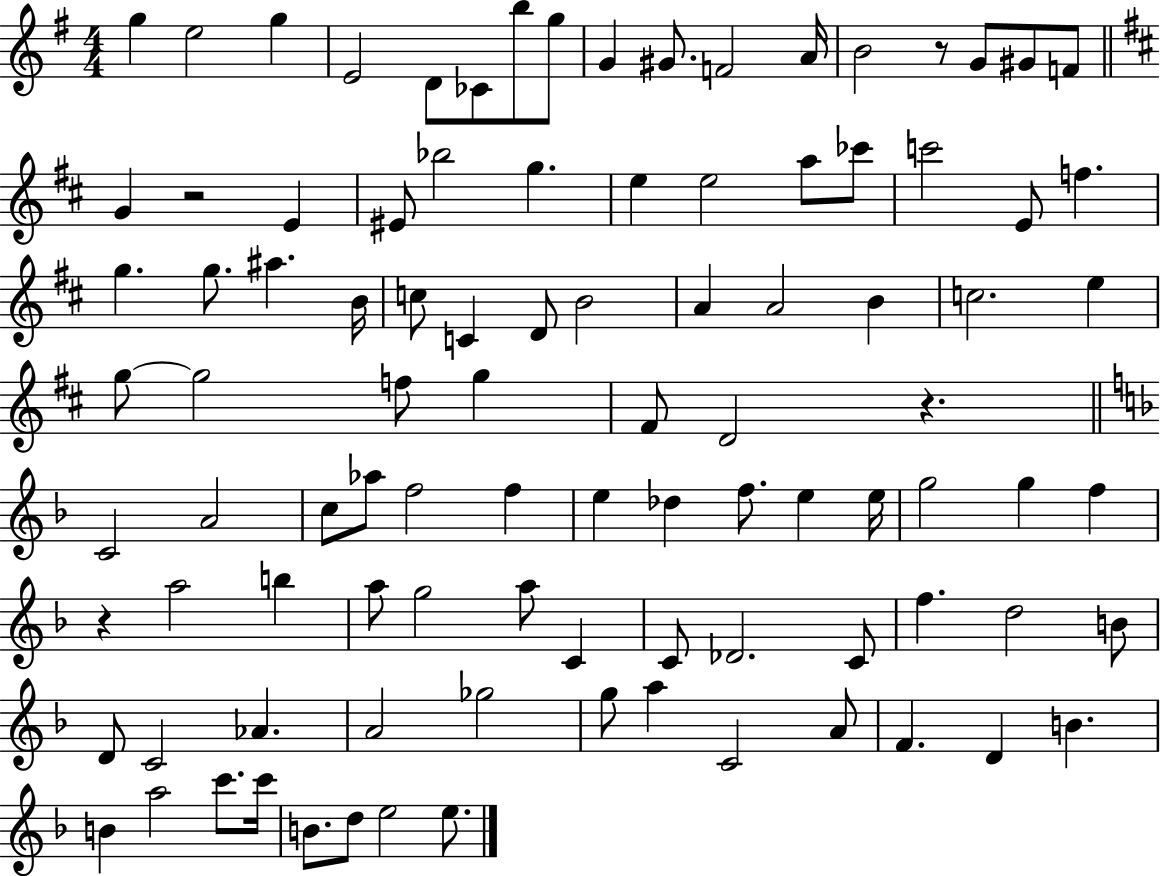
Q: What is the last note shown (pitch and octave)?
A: E5